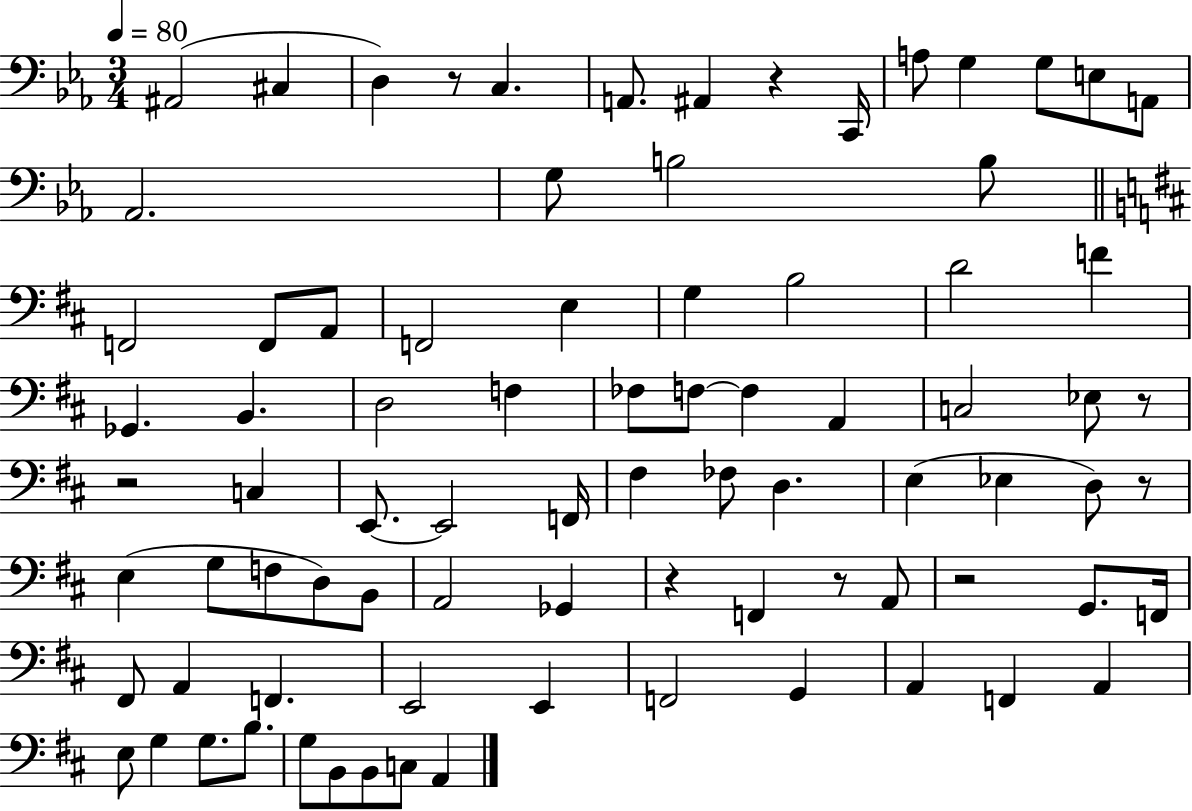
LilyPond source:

{
  \clef bass
  \numericTimeSignature
  \time 3/4
  \key ees \major
  \tempo 4 = 80
  ais,2( cis4 | d4) r8 c4. | a,8. ais,4 r4 c,16 | a8 g4 g8 e8 a,8 | \break aes,2. | g8 b2 b8 | \bar "||" \break \key b \minor f,2 f,8 a,8 | f,2 e4 | g4 b2 | d'2 f'4 | \break ges,4. b,4. | d2 f4 | fes8 f8~ f4 a,4 | c2 ees8 r8 | \break r2 c4 | e,8.~ e,2 f,16 | fis4 fes8 d4. | e4( ees4 d8) r8 | \break e4( g8 f8 d8) b,8 | a,2 ges,4 | r4 f,4 r8 a,8 | r2 g,8. f,16 | \break fis,8 a,4 f,4. | e,2 e,4 | f,2 g,4 | a,4 f,4 a,4 | \break e8 g4 g8. b8. | g8 b,8 b,8 c8 a,4 | \bar "|."
}